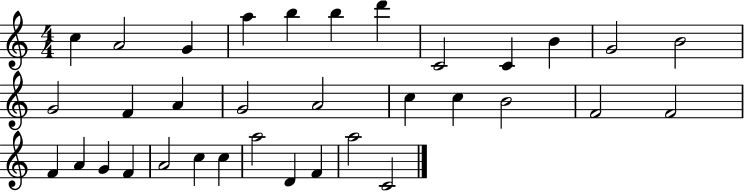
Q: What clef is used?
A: treble